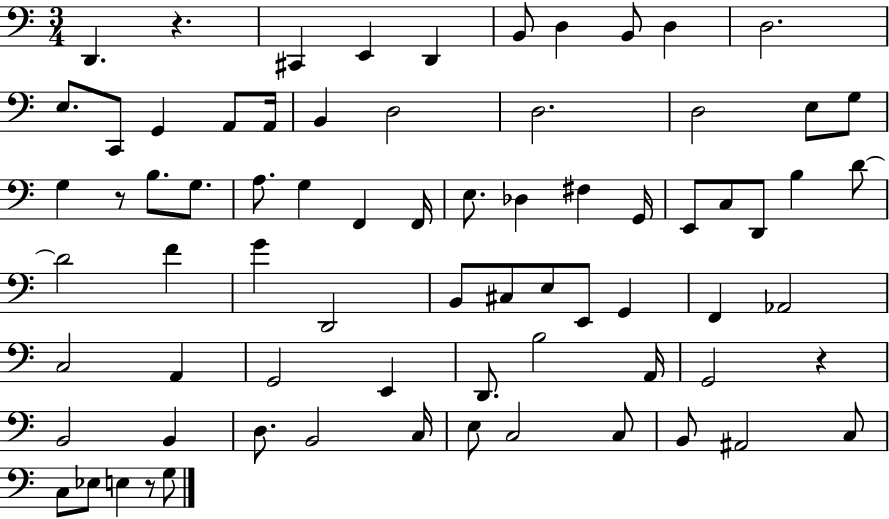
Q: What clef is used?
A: bass